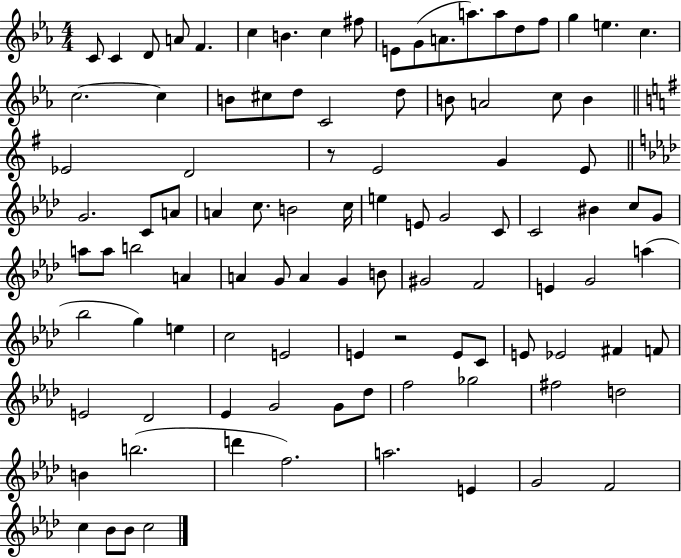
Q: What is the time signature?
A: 4/4